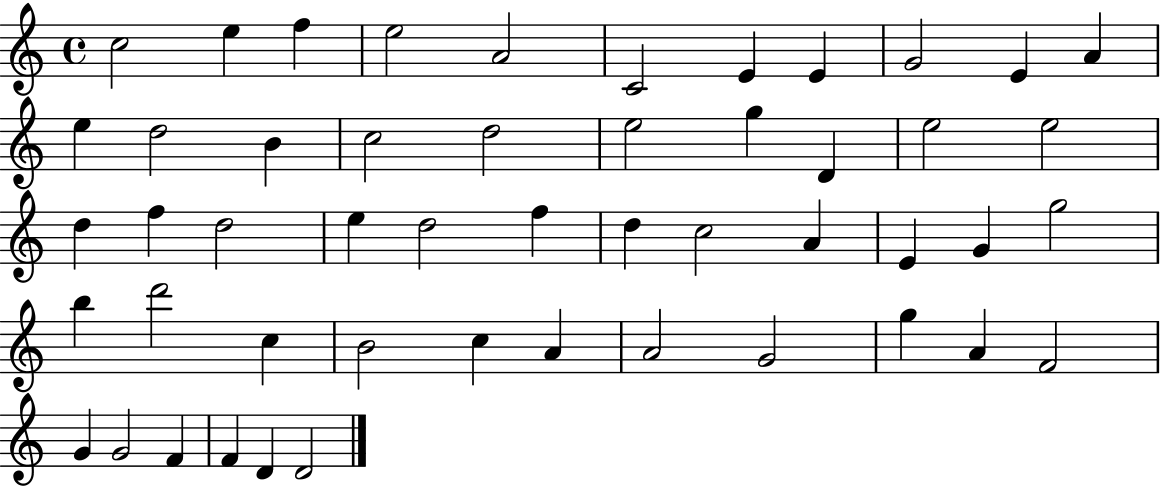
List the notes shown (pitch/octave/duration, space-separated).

C5/h E5/q F5/q E5/h A4/h C4/h E4/q E4/q G4/h E4/q A4/q E5/q D5/h B4/q C5/h D5/h E5/h G5/q D4/q E5/h E5/h D5/q F5/q D5/h E5/q D5/h F5/q D5/q C5/h A4/q E4/q G4/q G5/h B5/q D6/h C5/q B4/h C5/q A4/q A4/h G4/h G5/q A4/q F4/h G4/q G4/h F4/q F4/q D4/q D4/h